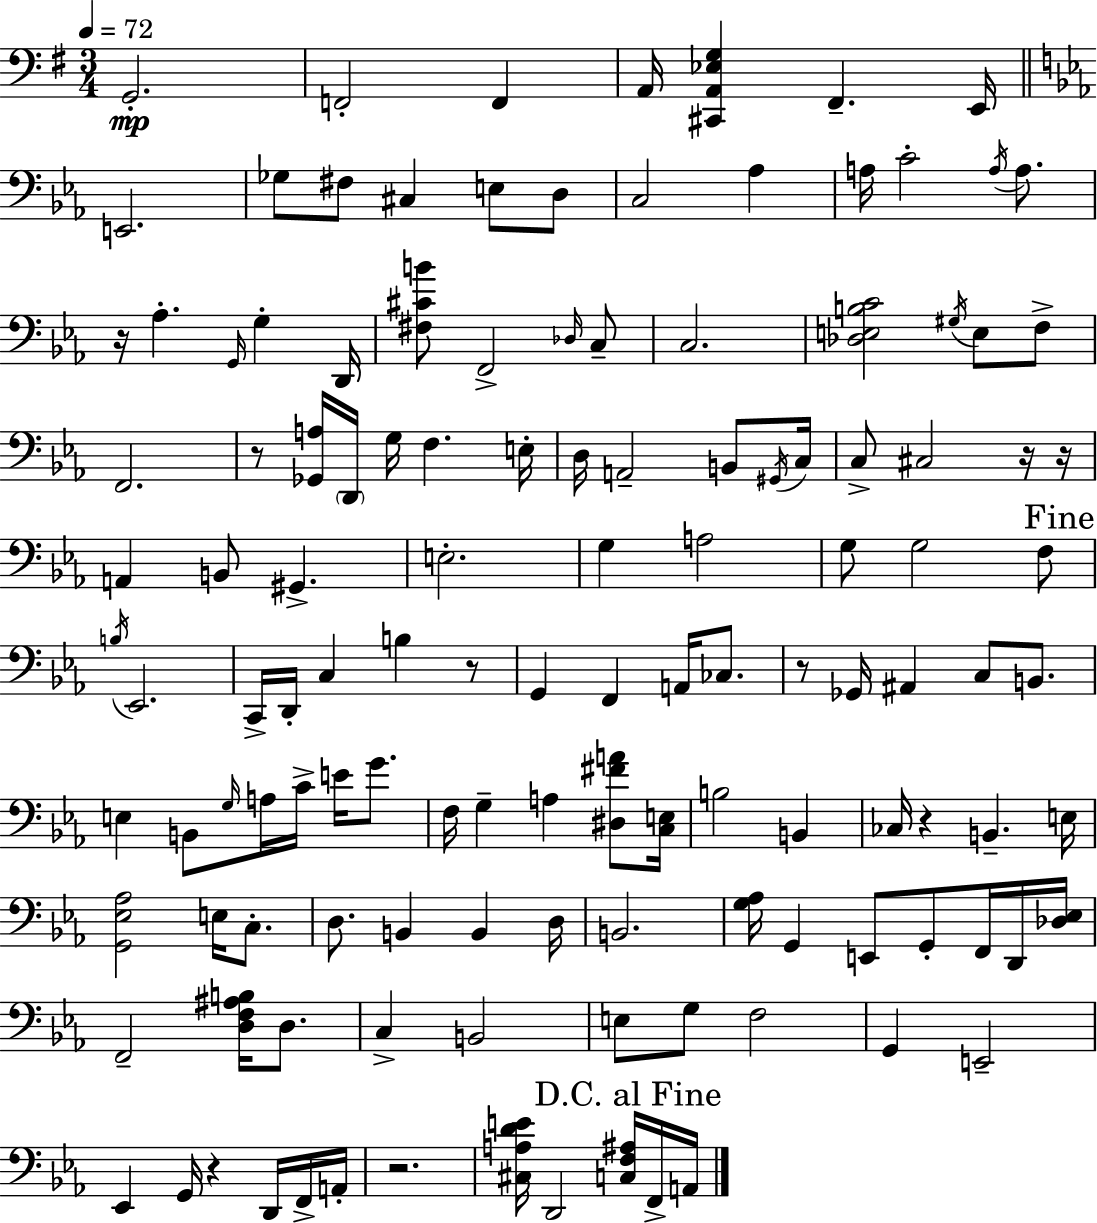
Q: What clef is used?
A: bass